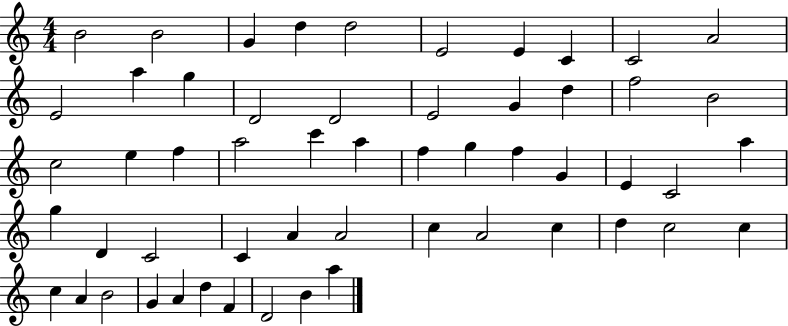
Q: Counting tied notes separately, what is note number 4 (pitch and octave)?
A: D5